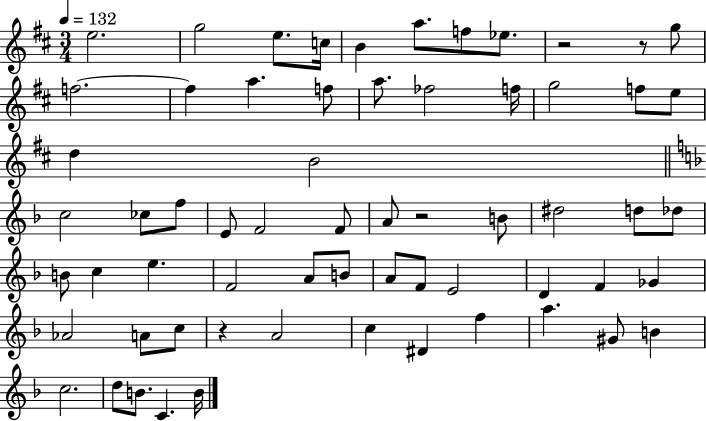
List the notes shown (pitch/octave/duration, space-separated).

E5/h. G5/h E5/e. C5/s B4/q A5/e. F5/e Eb5/e. R/h R/e G5/e F5/h. F5/q A5/q. F5/e A5/e. Fb5/h F5/s G5/h F5/e E5/e D5/q B4/h C5/h Cb5/e F5/e E4/e F4/h F4/e A4/e R/h B4/e D#5/h D5/e Db5/e B4/e C5/q E5/q. F4/h A4/e B4/e A4/e F4/e E4/h D4/q F4/q Gb4/q Ab4/h A4/e C5/e R/q A4/h C5/q D#4/q F5/q A5/q. G#4/e B4/q C5/h. D5/e B4/e. C4/q. B4/s